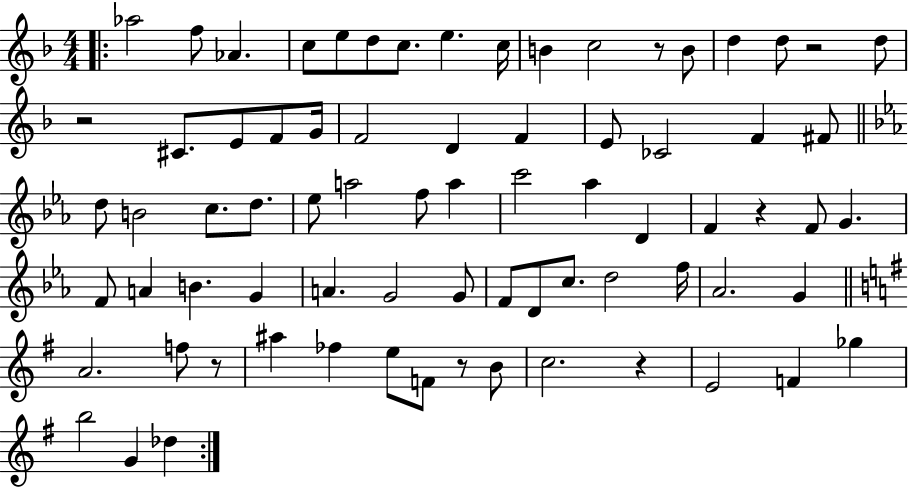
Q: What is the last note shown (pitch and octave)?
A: Db5